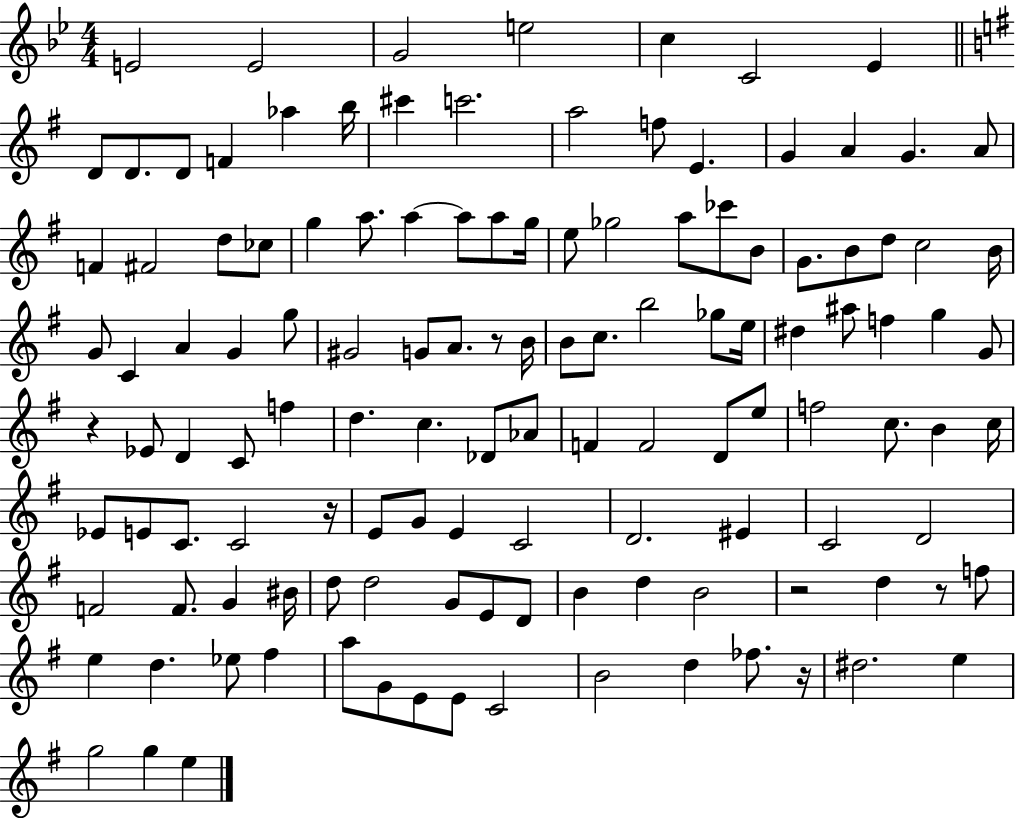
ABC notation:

X:1
T:
M:4/4
L:1/8
K:Bb
=E4 =E4 | G4 =e4 | c2 C4 E2 ||
K:G
D D3/2 D =F2 _a2 b/2 | ^c'2 =c'6 | a4 =f E3 | G2 A2 G3 A |
=F2 ^F4 d _c | g2 a3/2 a2- a a g/2 | e _g4 a _c' B | G3/2 B d c4 B/2 |
G C2 A2 G2 g | ^G4 =G A3/2 z B/2 | B c3/2 b4 _g e/2 | ^d2 ^a =f2 g2 G |
z2 _E D2 C =f2 | d3 c3 _D _A | =F2 =F4 D e | =f4 c3/2 B2 c/2 |
_E =E C3/2 C4 z/2 | E G E2 C4 | D6 ^E2 | C4 D4 |
=F4 =F3/2 G2 ^B/2 | d d4 G E D | B2 d2 B4 | z4 d2 z =f |
e2 d3 _e f2 | a G E E C4 | B4 d2 _f3/2 z/2 | ^d6 e2 |
g4 g2 e2 |]